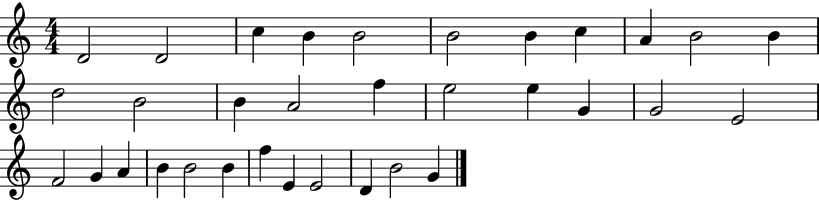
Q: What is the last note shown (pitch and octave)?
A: G4